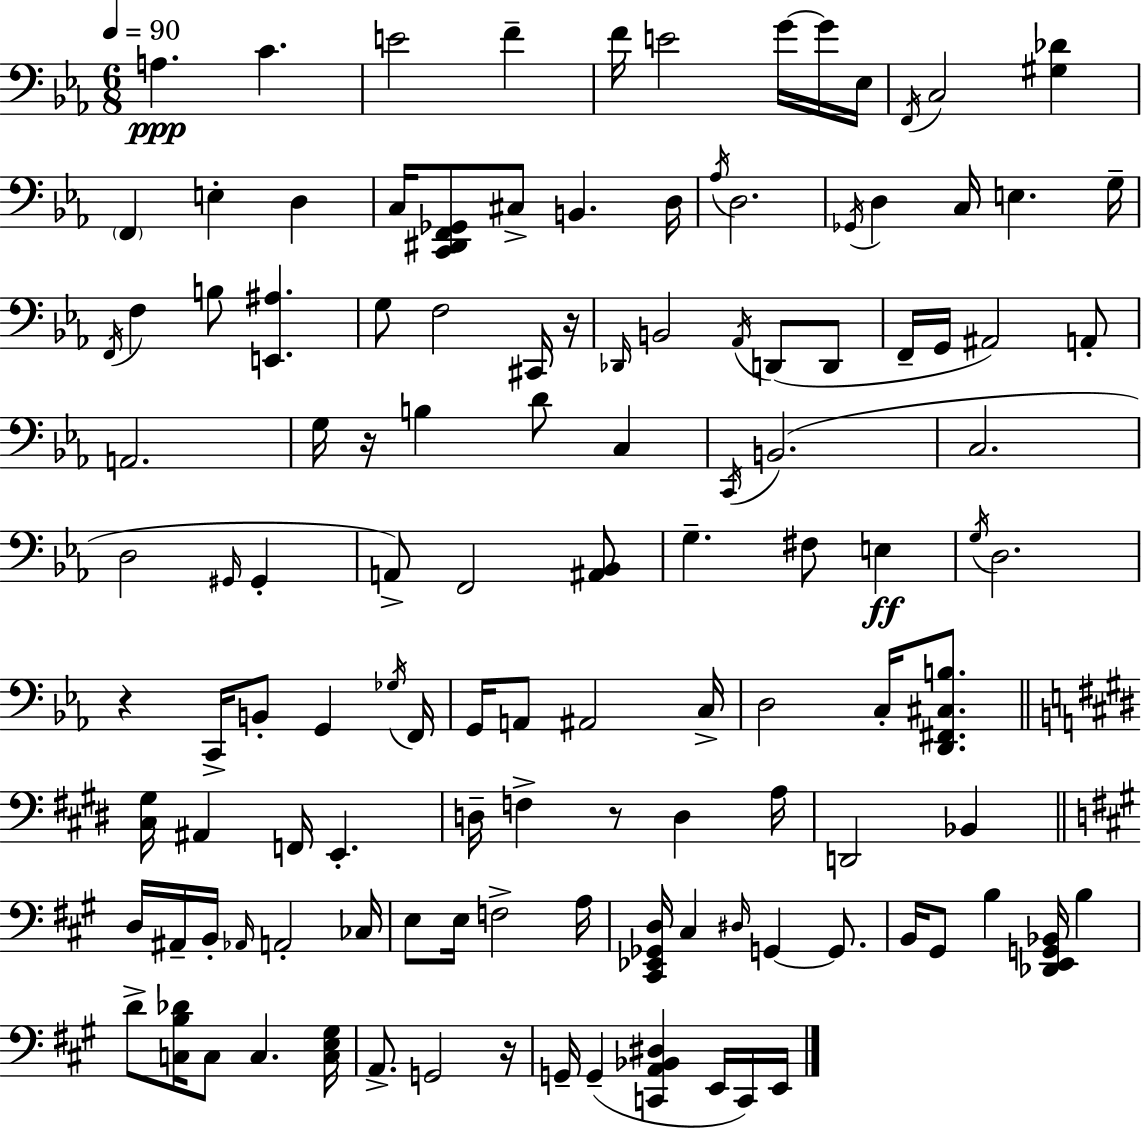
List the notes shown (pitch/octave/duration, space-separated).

A3/q. C4/q. E4/h F4/q F4/s E4/h G4/s G4/s Eb3/s {F2/s} C3/h [G#3,Db4]/q F2/q E3/q D3/q C3/s [C2,D#2,F2,Gb2]/e C#3/e B2/q. D3/s {Ab3/s} D3/h. {Gb2/s} D3/q C3/s E3/q. G3/s {F2/s} F3/q B3/e [E2,A#3]/q. G3/e F3/h C#2/s R/s {Db2/s} B2/h {Ab2/s} D2/e D2/e F2/s G2/s A#2/h A2/e A2/h. G3/s R/s B3/q D4/e C3/q {C2/s} B2/h. C3/h. D3/h {G#2/s} G#2/q A2/e F2/h [A#2,Bb2]/e G3/q. F#3/e E3/q {G3/s} D3/h. R/q C2/s B2/e G2/q {Gb3/s} F2/s G2/s A2/e A#2/h C3/s D3/h C3/s [D2,F#2,C#3,B3]/e. [C#3,G#3]/s A#2/q F2/s E2/q. D3/s F3/q R/e D3/q A3/s D2/h Bb2/q D3/s A#2/s B2/s {Ab2/s} A2/h Cb3/s E3/e E3/s F3/h A3/s [C#2,Eb2,Gb2,D3]/s C#3/q {D#3/s} G2/q G2/e. B2/s G#2/e B3/q [Db2,E2,G2,Bb2]/s B3/q D4/e [C3,B3,Db4]/s C3/e C3/q. [C3,E3,G#3]/s A2/e. G2/h R/s G2/s G2/q [C2,A2,Bb2,D#3]/q E2/s C2/s E2/s